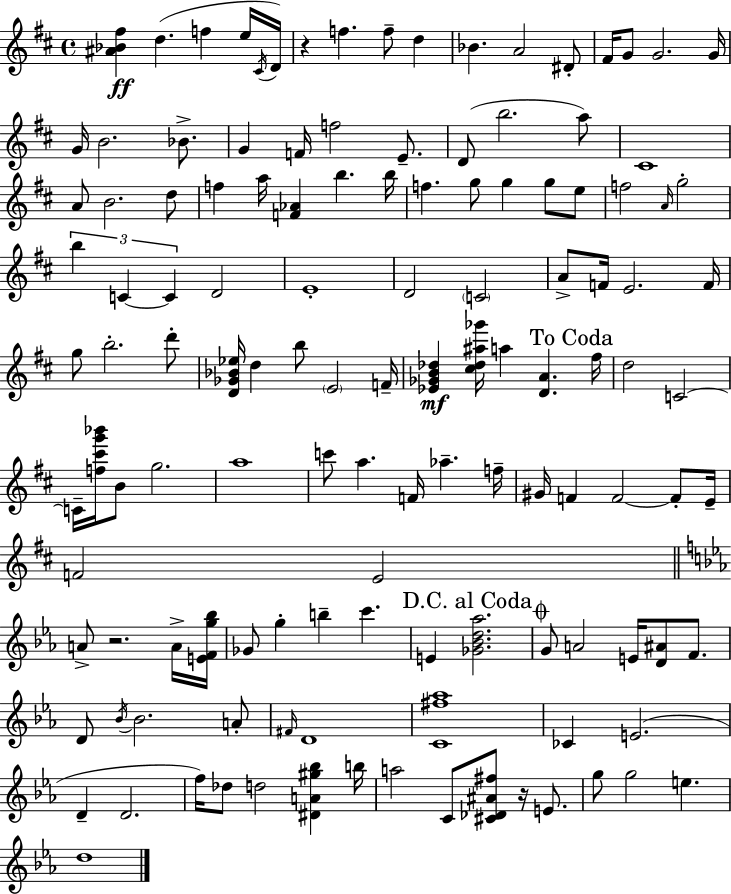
X:1
T:
M:C
L:1/8
K:D
!ff![^A_Bf]2 (d3 =f2 e/2 {/C/2} D/2) | z2 =f3 !tenuto!=f d2 | _B3 A4 .^D | F/2 G G6 G/2 |
G/2 B6 !accent!_B3/2 | G2 =F/2 =f4 !tenuto!E3/2 | (D b6 a) | C8 |
A B6 d | =f2 a/2 [=F_A]2 b3 b/2 | =f3 g g2 g e | =f4 {A/2} .g4 |
(3b2 =C2- =C2 D4 | .E8 | D4 =C4 | !accent!A =F/2 E6 =F/2 |
g .b6 .d' | [D_G_B_e]/2 d2 =b =E4 !tenuto!=F/2 | !mf![_E_GB_d]2 [c_d^a_g']/2 =a2 [=D=A]3 f/2 "^To Coda"| d4 =C4- |
!tenuto!=C/2 [=f^c'g'_b']/2 =B g6 | a8 | =c' a3 =F/2 !tenuto!_a3 !tenuto!=f/2 | ^G/2 =F2 =F4- .=F !tenuto!E/2 |
=F4 E4 ||
K:Eb
!accent!=A z6 !accent!=A/2 [=EFgb]/2 | _G .=g2 !tenuto!=b2 c'3 | =E2 [_GBda]6 "^D.C. al Coda"| !coda!G =A4 =E/2 [D^A] F3/2 |
D {/B/2} B6 .=A | {^F/2} D8 | [C^fa]8 | _C2 (=E6 |
!tenuto!D2 D6 | f/2) _d =d4 [^D=A^gb]2 =b/2 | =a4 C [^C_D^A^f] z/2 =E3/2 | g g4 =e3 |
d8 |]